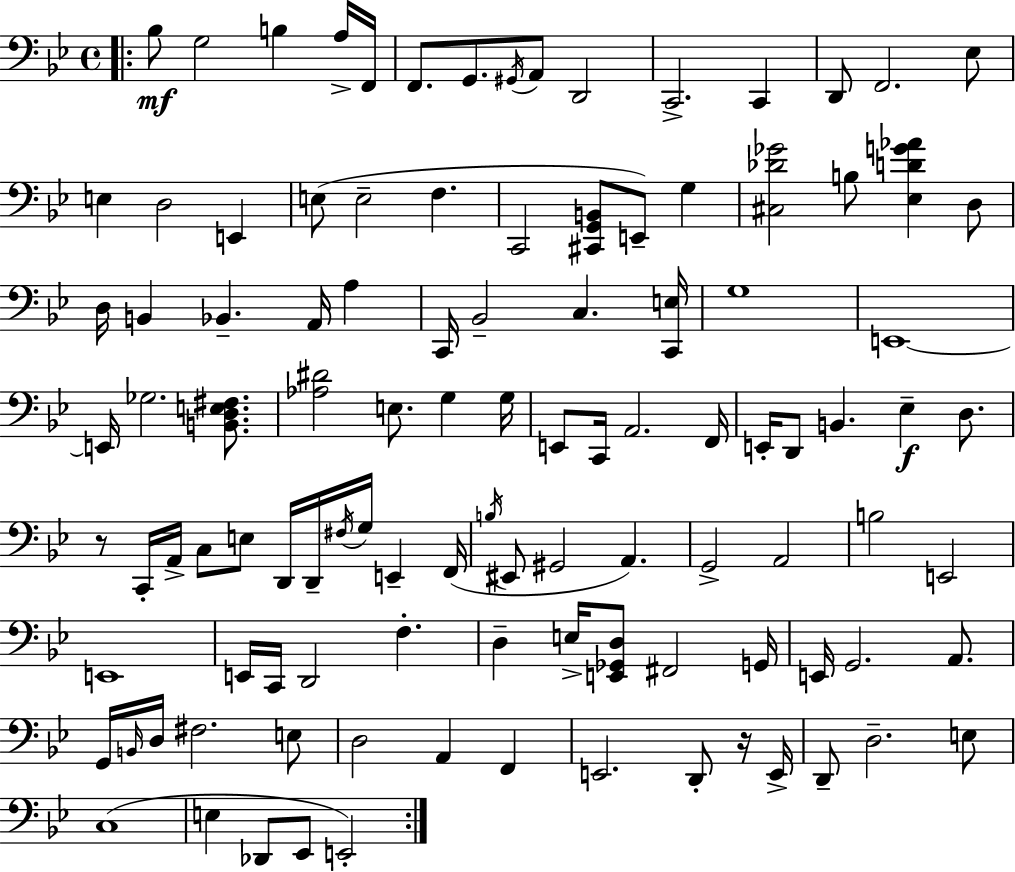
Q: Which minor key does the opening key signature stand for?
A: G minor